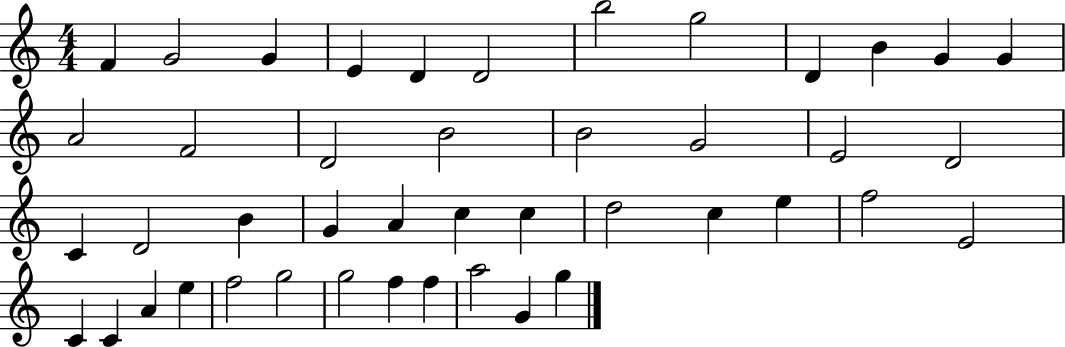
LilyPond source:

{
  \clef treble
  \numericTimeSignature
  \time 4/4
  \key c \major
  f'4 g'2 g'4 | e'4 d'4 d'2 | b''2 g''2 | d'4 b'4 g'4 g'4 | \break a'2 f'2 | d'2 b'2 | b'2 g'2 | e'2 d'2 | \break c'4 d'2 b'4 | g'4 a'4 c''4 c''4 | d''2 c''4 e''4 | f''2 e'2 | \break c'4 c'4 a'4 e''4 | f''2 g''2 | g''2 f''4 f''4 | a''2 g'4 g''4 | \break \bar "|."
}